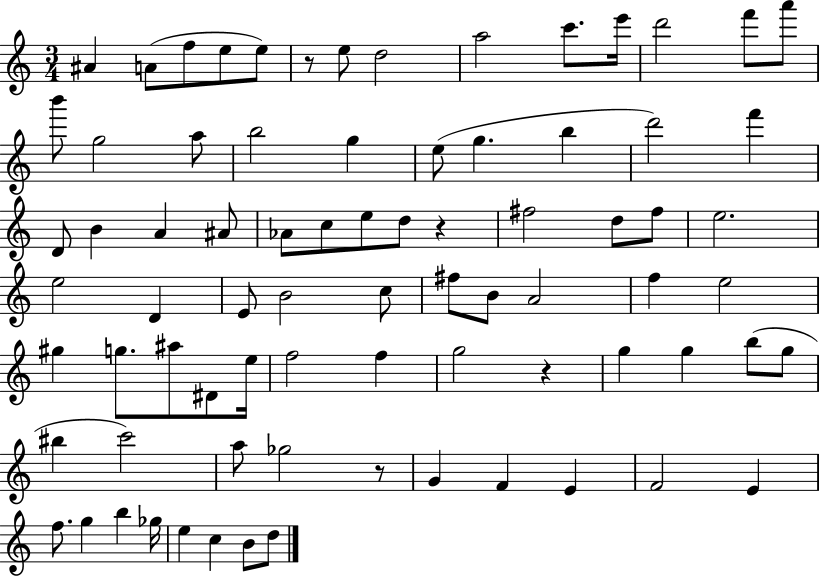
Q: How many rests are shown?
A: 4